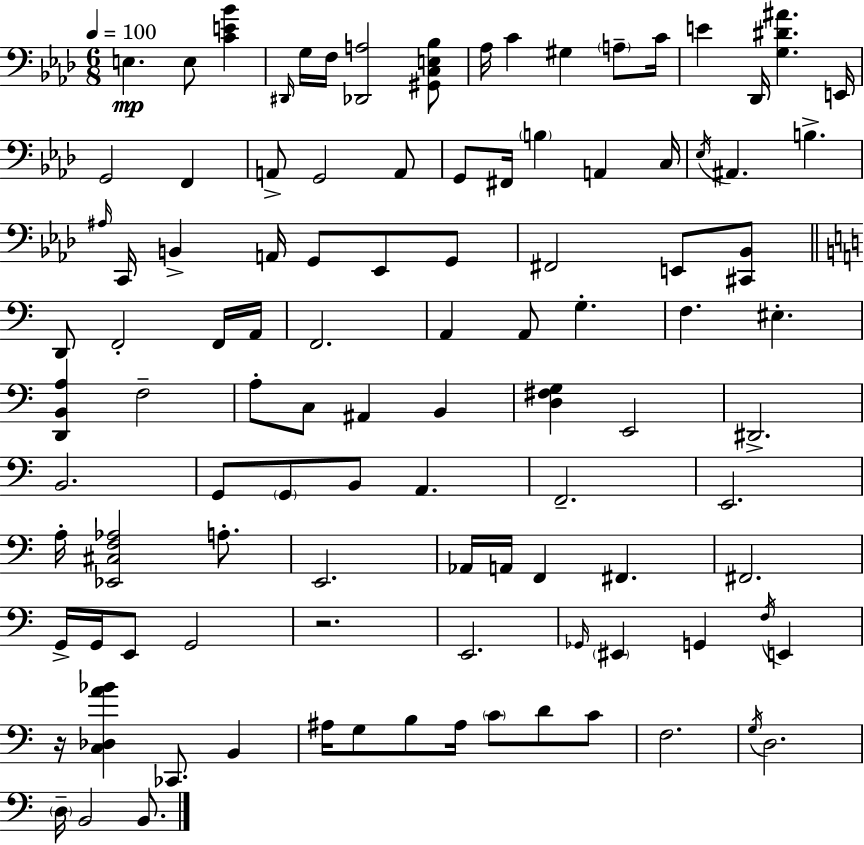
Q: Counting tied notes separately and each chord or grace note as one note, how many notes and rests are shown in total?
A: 103